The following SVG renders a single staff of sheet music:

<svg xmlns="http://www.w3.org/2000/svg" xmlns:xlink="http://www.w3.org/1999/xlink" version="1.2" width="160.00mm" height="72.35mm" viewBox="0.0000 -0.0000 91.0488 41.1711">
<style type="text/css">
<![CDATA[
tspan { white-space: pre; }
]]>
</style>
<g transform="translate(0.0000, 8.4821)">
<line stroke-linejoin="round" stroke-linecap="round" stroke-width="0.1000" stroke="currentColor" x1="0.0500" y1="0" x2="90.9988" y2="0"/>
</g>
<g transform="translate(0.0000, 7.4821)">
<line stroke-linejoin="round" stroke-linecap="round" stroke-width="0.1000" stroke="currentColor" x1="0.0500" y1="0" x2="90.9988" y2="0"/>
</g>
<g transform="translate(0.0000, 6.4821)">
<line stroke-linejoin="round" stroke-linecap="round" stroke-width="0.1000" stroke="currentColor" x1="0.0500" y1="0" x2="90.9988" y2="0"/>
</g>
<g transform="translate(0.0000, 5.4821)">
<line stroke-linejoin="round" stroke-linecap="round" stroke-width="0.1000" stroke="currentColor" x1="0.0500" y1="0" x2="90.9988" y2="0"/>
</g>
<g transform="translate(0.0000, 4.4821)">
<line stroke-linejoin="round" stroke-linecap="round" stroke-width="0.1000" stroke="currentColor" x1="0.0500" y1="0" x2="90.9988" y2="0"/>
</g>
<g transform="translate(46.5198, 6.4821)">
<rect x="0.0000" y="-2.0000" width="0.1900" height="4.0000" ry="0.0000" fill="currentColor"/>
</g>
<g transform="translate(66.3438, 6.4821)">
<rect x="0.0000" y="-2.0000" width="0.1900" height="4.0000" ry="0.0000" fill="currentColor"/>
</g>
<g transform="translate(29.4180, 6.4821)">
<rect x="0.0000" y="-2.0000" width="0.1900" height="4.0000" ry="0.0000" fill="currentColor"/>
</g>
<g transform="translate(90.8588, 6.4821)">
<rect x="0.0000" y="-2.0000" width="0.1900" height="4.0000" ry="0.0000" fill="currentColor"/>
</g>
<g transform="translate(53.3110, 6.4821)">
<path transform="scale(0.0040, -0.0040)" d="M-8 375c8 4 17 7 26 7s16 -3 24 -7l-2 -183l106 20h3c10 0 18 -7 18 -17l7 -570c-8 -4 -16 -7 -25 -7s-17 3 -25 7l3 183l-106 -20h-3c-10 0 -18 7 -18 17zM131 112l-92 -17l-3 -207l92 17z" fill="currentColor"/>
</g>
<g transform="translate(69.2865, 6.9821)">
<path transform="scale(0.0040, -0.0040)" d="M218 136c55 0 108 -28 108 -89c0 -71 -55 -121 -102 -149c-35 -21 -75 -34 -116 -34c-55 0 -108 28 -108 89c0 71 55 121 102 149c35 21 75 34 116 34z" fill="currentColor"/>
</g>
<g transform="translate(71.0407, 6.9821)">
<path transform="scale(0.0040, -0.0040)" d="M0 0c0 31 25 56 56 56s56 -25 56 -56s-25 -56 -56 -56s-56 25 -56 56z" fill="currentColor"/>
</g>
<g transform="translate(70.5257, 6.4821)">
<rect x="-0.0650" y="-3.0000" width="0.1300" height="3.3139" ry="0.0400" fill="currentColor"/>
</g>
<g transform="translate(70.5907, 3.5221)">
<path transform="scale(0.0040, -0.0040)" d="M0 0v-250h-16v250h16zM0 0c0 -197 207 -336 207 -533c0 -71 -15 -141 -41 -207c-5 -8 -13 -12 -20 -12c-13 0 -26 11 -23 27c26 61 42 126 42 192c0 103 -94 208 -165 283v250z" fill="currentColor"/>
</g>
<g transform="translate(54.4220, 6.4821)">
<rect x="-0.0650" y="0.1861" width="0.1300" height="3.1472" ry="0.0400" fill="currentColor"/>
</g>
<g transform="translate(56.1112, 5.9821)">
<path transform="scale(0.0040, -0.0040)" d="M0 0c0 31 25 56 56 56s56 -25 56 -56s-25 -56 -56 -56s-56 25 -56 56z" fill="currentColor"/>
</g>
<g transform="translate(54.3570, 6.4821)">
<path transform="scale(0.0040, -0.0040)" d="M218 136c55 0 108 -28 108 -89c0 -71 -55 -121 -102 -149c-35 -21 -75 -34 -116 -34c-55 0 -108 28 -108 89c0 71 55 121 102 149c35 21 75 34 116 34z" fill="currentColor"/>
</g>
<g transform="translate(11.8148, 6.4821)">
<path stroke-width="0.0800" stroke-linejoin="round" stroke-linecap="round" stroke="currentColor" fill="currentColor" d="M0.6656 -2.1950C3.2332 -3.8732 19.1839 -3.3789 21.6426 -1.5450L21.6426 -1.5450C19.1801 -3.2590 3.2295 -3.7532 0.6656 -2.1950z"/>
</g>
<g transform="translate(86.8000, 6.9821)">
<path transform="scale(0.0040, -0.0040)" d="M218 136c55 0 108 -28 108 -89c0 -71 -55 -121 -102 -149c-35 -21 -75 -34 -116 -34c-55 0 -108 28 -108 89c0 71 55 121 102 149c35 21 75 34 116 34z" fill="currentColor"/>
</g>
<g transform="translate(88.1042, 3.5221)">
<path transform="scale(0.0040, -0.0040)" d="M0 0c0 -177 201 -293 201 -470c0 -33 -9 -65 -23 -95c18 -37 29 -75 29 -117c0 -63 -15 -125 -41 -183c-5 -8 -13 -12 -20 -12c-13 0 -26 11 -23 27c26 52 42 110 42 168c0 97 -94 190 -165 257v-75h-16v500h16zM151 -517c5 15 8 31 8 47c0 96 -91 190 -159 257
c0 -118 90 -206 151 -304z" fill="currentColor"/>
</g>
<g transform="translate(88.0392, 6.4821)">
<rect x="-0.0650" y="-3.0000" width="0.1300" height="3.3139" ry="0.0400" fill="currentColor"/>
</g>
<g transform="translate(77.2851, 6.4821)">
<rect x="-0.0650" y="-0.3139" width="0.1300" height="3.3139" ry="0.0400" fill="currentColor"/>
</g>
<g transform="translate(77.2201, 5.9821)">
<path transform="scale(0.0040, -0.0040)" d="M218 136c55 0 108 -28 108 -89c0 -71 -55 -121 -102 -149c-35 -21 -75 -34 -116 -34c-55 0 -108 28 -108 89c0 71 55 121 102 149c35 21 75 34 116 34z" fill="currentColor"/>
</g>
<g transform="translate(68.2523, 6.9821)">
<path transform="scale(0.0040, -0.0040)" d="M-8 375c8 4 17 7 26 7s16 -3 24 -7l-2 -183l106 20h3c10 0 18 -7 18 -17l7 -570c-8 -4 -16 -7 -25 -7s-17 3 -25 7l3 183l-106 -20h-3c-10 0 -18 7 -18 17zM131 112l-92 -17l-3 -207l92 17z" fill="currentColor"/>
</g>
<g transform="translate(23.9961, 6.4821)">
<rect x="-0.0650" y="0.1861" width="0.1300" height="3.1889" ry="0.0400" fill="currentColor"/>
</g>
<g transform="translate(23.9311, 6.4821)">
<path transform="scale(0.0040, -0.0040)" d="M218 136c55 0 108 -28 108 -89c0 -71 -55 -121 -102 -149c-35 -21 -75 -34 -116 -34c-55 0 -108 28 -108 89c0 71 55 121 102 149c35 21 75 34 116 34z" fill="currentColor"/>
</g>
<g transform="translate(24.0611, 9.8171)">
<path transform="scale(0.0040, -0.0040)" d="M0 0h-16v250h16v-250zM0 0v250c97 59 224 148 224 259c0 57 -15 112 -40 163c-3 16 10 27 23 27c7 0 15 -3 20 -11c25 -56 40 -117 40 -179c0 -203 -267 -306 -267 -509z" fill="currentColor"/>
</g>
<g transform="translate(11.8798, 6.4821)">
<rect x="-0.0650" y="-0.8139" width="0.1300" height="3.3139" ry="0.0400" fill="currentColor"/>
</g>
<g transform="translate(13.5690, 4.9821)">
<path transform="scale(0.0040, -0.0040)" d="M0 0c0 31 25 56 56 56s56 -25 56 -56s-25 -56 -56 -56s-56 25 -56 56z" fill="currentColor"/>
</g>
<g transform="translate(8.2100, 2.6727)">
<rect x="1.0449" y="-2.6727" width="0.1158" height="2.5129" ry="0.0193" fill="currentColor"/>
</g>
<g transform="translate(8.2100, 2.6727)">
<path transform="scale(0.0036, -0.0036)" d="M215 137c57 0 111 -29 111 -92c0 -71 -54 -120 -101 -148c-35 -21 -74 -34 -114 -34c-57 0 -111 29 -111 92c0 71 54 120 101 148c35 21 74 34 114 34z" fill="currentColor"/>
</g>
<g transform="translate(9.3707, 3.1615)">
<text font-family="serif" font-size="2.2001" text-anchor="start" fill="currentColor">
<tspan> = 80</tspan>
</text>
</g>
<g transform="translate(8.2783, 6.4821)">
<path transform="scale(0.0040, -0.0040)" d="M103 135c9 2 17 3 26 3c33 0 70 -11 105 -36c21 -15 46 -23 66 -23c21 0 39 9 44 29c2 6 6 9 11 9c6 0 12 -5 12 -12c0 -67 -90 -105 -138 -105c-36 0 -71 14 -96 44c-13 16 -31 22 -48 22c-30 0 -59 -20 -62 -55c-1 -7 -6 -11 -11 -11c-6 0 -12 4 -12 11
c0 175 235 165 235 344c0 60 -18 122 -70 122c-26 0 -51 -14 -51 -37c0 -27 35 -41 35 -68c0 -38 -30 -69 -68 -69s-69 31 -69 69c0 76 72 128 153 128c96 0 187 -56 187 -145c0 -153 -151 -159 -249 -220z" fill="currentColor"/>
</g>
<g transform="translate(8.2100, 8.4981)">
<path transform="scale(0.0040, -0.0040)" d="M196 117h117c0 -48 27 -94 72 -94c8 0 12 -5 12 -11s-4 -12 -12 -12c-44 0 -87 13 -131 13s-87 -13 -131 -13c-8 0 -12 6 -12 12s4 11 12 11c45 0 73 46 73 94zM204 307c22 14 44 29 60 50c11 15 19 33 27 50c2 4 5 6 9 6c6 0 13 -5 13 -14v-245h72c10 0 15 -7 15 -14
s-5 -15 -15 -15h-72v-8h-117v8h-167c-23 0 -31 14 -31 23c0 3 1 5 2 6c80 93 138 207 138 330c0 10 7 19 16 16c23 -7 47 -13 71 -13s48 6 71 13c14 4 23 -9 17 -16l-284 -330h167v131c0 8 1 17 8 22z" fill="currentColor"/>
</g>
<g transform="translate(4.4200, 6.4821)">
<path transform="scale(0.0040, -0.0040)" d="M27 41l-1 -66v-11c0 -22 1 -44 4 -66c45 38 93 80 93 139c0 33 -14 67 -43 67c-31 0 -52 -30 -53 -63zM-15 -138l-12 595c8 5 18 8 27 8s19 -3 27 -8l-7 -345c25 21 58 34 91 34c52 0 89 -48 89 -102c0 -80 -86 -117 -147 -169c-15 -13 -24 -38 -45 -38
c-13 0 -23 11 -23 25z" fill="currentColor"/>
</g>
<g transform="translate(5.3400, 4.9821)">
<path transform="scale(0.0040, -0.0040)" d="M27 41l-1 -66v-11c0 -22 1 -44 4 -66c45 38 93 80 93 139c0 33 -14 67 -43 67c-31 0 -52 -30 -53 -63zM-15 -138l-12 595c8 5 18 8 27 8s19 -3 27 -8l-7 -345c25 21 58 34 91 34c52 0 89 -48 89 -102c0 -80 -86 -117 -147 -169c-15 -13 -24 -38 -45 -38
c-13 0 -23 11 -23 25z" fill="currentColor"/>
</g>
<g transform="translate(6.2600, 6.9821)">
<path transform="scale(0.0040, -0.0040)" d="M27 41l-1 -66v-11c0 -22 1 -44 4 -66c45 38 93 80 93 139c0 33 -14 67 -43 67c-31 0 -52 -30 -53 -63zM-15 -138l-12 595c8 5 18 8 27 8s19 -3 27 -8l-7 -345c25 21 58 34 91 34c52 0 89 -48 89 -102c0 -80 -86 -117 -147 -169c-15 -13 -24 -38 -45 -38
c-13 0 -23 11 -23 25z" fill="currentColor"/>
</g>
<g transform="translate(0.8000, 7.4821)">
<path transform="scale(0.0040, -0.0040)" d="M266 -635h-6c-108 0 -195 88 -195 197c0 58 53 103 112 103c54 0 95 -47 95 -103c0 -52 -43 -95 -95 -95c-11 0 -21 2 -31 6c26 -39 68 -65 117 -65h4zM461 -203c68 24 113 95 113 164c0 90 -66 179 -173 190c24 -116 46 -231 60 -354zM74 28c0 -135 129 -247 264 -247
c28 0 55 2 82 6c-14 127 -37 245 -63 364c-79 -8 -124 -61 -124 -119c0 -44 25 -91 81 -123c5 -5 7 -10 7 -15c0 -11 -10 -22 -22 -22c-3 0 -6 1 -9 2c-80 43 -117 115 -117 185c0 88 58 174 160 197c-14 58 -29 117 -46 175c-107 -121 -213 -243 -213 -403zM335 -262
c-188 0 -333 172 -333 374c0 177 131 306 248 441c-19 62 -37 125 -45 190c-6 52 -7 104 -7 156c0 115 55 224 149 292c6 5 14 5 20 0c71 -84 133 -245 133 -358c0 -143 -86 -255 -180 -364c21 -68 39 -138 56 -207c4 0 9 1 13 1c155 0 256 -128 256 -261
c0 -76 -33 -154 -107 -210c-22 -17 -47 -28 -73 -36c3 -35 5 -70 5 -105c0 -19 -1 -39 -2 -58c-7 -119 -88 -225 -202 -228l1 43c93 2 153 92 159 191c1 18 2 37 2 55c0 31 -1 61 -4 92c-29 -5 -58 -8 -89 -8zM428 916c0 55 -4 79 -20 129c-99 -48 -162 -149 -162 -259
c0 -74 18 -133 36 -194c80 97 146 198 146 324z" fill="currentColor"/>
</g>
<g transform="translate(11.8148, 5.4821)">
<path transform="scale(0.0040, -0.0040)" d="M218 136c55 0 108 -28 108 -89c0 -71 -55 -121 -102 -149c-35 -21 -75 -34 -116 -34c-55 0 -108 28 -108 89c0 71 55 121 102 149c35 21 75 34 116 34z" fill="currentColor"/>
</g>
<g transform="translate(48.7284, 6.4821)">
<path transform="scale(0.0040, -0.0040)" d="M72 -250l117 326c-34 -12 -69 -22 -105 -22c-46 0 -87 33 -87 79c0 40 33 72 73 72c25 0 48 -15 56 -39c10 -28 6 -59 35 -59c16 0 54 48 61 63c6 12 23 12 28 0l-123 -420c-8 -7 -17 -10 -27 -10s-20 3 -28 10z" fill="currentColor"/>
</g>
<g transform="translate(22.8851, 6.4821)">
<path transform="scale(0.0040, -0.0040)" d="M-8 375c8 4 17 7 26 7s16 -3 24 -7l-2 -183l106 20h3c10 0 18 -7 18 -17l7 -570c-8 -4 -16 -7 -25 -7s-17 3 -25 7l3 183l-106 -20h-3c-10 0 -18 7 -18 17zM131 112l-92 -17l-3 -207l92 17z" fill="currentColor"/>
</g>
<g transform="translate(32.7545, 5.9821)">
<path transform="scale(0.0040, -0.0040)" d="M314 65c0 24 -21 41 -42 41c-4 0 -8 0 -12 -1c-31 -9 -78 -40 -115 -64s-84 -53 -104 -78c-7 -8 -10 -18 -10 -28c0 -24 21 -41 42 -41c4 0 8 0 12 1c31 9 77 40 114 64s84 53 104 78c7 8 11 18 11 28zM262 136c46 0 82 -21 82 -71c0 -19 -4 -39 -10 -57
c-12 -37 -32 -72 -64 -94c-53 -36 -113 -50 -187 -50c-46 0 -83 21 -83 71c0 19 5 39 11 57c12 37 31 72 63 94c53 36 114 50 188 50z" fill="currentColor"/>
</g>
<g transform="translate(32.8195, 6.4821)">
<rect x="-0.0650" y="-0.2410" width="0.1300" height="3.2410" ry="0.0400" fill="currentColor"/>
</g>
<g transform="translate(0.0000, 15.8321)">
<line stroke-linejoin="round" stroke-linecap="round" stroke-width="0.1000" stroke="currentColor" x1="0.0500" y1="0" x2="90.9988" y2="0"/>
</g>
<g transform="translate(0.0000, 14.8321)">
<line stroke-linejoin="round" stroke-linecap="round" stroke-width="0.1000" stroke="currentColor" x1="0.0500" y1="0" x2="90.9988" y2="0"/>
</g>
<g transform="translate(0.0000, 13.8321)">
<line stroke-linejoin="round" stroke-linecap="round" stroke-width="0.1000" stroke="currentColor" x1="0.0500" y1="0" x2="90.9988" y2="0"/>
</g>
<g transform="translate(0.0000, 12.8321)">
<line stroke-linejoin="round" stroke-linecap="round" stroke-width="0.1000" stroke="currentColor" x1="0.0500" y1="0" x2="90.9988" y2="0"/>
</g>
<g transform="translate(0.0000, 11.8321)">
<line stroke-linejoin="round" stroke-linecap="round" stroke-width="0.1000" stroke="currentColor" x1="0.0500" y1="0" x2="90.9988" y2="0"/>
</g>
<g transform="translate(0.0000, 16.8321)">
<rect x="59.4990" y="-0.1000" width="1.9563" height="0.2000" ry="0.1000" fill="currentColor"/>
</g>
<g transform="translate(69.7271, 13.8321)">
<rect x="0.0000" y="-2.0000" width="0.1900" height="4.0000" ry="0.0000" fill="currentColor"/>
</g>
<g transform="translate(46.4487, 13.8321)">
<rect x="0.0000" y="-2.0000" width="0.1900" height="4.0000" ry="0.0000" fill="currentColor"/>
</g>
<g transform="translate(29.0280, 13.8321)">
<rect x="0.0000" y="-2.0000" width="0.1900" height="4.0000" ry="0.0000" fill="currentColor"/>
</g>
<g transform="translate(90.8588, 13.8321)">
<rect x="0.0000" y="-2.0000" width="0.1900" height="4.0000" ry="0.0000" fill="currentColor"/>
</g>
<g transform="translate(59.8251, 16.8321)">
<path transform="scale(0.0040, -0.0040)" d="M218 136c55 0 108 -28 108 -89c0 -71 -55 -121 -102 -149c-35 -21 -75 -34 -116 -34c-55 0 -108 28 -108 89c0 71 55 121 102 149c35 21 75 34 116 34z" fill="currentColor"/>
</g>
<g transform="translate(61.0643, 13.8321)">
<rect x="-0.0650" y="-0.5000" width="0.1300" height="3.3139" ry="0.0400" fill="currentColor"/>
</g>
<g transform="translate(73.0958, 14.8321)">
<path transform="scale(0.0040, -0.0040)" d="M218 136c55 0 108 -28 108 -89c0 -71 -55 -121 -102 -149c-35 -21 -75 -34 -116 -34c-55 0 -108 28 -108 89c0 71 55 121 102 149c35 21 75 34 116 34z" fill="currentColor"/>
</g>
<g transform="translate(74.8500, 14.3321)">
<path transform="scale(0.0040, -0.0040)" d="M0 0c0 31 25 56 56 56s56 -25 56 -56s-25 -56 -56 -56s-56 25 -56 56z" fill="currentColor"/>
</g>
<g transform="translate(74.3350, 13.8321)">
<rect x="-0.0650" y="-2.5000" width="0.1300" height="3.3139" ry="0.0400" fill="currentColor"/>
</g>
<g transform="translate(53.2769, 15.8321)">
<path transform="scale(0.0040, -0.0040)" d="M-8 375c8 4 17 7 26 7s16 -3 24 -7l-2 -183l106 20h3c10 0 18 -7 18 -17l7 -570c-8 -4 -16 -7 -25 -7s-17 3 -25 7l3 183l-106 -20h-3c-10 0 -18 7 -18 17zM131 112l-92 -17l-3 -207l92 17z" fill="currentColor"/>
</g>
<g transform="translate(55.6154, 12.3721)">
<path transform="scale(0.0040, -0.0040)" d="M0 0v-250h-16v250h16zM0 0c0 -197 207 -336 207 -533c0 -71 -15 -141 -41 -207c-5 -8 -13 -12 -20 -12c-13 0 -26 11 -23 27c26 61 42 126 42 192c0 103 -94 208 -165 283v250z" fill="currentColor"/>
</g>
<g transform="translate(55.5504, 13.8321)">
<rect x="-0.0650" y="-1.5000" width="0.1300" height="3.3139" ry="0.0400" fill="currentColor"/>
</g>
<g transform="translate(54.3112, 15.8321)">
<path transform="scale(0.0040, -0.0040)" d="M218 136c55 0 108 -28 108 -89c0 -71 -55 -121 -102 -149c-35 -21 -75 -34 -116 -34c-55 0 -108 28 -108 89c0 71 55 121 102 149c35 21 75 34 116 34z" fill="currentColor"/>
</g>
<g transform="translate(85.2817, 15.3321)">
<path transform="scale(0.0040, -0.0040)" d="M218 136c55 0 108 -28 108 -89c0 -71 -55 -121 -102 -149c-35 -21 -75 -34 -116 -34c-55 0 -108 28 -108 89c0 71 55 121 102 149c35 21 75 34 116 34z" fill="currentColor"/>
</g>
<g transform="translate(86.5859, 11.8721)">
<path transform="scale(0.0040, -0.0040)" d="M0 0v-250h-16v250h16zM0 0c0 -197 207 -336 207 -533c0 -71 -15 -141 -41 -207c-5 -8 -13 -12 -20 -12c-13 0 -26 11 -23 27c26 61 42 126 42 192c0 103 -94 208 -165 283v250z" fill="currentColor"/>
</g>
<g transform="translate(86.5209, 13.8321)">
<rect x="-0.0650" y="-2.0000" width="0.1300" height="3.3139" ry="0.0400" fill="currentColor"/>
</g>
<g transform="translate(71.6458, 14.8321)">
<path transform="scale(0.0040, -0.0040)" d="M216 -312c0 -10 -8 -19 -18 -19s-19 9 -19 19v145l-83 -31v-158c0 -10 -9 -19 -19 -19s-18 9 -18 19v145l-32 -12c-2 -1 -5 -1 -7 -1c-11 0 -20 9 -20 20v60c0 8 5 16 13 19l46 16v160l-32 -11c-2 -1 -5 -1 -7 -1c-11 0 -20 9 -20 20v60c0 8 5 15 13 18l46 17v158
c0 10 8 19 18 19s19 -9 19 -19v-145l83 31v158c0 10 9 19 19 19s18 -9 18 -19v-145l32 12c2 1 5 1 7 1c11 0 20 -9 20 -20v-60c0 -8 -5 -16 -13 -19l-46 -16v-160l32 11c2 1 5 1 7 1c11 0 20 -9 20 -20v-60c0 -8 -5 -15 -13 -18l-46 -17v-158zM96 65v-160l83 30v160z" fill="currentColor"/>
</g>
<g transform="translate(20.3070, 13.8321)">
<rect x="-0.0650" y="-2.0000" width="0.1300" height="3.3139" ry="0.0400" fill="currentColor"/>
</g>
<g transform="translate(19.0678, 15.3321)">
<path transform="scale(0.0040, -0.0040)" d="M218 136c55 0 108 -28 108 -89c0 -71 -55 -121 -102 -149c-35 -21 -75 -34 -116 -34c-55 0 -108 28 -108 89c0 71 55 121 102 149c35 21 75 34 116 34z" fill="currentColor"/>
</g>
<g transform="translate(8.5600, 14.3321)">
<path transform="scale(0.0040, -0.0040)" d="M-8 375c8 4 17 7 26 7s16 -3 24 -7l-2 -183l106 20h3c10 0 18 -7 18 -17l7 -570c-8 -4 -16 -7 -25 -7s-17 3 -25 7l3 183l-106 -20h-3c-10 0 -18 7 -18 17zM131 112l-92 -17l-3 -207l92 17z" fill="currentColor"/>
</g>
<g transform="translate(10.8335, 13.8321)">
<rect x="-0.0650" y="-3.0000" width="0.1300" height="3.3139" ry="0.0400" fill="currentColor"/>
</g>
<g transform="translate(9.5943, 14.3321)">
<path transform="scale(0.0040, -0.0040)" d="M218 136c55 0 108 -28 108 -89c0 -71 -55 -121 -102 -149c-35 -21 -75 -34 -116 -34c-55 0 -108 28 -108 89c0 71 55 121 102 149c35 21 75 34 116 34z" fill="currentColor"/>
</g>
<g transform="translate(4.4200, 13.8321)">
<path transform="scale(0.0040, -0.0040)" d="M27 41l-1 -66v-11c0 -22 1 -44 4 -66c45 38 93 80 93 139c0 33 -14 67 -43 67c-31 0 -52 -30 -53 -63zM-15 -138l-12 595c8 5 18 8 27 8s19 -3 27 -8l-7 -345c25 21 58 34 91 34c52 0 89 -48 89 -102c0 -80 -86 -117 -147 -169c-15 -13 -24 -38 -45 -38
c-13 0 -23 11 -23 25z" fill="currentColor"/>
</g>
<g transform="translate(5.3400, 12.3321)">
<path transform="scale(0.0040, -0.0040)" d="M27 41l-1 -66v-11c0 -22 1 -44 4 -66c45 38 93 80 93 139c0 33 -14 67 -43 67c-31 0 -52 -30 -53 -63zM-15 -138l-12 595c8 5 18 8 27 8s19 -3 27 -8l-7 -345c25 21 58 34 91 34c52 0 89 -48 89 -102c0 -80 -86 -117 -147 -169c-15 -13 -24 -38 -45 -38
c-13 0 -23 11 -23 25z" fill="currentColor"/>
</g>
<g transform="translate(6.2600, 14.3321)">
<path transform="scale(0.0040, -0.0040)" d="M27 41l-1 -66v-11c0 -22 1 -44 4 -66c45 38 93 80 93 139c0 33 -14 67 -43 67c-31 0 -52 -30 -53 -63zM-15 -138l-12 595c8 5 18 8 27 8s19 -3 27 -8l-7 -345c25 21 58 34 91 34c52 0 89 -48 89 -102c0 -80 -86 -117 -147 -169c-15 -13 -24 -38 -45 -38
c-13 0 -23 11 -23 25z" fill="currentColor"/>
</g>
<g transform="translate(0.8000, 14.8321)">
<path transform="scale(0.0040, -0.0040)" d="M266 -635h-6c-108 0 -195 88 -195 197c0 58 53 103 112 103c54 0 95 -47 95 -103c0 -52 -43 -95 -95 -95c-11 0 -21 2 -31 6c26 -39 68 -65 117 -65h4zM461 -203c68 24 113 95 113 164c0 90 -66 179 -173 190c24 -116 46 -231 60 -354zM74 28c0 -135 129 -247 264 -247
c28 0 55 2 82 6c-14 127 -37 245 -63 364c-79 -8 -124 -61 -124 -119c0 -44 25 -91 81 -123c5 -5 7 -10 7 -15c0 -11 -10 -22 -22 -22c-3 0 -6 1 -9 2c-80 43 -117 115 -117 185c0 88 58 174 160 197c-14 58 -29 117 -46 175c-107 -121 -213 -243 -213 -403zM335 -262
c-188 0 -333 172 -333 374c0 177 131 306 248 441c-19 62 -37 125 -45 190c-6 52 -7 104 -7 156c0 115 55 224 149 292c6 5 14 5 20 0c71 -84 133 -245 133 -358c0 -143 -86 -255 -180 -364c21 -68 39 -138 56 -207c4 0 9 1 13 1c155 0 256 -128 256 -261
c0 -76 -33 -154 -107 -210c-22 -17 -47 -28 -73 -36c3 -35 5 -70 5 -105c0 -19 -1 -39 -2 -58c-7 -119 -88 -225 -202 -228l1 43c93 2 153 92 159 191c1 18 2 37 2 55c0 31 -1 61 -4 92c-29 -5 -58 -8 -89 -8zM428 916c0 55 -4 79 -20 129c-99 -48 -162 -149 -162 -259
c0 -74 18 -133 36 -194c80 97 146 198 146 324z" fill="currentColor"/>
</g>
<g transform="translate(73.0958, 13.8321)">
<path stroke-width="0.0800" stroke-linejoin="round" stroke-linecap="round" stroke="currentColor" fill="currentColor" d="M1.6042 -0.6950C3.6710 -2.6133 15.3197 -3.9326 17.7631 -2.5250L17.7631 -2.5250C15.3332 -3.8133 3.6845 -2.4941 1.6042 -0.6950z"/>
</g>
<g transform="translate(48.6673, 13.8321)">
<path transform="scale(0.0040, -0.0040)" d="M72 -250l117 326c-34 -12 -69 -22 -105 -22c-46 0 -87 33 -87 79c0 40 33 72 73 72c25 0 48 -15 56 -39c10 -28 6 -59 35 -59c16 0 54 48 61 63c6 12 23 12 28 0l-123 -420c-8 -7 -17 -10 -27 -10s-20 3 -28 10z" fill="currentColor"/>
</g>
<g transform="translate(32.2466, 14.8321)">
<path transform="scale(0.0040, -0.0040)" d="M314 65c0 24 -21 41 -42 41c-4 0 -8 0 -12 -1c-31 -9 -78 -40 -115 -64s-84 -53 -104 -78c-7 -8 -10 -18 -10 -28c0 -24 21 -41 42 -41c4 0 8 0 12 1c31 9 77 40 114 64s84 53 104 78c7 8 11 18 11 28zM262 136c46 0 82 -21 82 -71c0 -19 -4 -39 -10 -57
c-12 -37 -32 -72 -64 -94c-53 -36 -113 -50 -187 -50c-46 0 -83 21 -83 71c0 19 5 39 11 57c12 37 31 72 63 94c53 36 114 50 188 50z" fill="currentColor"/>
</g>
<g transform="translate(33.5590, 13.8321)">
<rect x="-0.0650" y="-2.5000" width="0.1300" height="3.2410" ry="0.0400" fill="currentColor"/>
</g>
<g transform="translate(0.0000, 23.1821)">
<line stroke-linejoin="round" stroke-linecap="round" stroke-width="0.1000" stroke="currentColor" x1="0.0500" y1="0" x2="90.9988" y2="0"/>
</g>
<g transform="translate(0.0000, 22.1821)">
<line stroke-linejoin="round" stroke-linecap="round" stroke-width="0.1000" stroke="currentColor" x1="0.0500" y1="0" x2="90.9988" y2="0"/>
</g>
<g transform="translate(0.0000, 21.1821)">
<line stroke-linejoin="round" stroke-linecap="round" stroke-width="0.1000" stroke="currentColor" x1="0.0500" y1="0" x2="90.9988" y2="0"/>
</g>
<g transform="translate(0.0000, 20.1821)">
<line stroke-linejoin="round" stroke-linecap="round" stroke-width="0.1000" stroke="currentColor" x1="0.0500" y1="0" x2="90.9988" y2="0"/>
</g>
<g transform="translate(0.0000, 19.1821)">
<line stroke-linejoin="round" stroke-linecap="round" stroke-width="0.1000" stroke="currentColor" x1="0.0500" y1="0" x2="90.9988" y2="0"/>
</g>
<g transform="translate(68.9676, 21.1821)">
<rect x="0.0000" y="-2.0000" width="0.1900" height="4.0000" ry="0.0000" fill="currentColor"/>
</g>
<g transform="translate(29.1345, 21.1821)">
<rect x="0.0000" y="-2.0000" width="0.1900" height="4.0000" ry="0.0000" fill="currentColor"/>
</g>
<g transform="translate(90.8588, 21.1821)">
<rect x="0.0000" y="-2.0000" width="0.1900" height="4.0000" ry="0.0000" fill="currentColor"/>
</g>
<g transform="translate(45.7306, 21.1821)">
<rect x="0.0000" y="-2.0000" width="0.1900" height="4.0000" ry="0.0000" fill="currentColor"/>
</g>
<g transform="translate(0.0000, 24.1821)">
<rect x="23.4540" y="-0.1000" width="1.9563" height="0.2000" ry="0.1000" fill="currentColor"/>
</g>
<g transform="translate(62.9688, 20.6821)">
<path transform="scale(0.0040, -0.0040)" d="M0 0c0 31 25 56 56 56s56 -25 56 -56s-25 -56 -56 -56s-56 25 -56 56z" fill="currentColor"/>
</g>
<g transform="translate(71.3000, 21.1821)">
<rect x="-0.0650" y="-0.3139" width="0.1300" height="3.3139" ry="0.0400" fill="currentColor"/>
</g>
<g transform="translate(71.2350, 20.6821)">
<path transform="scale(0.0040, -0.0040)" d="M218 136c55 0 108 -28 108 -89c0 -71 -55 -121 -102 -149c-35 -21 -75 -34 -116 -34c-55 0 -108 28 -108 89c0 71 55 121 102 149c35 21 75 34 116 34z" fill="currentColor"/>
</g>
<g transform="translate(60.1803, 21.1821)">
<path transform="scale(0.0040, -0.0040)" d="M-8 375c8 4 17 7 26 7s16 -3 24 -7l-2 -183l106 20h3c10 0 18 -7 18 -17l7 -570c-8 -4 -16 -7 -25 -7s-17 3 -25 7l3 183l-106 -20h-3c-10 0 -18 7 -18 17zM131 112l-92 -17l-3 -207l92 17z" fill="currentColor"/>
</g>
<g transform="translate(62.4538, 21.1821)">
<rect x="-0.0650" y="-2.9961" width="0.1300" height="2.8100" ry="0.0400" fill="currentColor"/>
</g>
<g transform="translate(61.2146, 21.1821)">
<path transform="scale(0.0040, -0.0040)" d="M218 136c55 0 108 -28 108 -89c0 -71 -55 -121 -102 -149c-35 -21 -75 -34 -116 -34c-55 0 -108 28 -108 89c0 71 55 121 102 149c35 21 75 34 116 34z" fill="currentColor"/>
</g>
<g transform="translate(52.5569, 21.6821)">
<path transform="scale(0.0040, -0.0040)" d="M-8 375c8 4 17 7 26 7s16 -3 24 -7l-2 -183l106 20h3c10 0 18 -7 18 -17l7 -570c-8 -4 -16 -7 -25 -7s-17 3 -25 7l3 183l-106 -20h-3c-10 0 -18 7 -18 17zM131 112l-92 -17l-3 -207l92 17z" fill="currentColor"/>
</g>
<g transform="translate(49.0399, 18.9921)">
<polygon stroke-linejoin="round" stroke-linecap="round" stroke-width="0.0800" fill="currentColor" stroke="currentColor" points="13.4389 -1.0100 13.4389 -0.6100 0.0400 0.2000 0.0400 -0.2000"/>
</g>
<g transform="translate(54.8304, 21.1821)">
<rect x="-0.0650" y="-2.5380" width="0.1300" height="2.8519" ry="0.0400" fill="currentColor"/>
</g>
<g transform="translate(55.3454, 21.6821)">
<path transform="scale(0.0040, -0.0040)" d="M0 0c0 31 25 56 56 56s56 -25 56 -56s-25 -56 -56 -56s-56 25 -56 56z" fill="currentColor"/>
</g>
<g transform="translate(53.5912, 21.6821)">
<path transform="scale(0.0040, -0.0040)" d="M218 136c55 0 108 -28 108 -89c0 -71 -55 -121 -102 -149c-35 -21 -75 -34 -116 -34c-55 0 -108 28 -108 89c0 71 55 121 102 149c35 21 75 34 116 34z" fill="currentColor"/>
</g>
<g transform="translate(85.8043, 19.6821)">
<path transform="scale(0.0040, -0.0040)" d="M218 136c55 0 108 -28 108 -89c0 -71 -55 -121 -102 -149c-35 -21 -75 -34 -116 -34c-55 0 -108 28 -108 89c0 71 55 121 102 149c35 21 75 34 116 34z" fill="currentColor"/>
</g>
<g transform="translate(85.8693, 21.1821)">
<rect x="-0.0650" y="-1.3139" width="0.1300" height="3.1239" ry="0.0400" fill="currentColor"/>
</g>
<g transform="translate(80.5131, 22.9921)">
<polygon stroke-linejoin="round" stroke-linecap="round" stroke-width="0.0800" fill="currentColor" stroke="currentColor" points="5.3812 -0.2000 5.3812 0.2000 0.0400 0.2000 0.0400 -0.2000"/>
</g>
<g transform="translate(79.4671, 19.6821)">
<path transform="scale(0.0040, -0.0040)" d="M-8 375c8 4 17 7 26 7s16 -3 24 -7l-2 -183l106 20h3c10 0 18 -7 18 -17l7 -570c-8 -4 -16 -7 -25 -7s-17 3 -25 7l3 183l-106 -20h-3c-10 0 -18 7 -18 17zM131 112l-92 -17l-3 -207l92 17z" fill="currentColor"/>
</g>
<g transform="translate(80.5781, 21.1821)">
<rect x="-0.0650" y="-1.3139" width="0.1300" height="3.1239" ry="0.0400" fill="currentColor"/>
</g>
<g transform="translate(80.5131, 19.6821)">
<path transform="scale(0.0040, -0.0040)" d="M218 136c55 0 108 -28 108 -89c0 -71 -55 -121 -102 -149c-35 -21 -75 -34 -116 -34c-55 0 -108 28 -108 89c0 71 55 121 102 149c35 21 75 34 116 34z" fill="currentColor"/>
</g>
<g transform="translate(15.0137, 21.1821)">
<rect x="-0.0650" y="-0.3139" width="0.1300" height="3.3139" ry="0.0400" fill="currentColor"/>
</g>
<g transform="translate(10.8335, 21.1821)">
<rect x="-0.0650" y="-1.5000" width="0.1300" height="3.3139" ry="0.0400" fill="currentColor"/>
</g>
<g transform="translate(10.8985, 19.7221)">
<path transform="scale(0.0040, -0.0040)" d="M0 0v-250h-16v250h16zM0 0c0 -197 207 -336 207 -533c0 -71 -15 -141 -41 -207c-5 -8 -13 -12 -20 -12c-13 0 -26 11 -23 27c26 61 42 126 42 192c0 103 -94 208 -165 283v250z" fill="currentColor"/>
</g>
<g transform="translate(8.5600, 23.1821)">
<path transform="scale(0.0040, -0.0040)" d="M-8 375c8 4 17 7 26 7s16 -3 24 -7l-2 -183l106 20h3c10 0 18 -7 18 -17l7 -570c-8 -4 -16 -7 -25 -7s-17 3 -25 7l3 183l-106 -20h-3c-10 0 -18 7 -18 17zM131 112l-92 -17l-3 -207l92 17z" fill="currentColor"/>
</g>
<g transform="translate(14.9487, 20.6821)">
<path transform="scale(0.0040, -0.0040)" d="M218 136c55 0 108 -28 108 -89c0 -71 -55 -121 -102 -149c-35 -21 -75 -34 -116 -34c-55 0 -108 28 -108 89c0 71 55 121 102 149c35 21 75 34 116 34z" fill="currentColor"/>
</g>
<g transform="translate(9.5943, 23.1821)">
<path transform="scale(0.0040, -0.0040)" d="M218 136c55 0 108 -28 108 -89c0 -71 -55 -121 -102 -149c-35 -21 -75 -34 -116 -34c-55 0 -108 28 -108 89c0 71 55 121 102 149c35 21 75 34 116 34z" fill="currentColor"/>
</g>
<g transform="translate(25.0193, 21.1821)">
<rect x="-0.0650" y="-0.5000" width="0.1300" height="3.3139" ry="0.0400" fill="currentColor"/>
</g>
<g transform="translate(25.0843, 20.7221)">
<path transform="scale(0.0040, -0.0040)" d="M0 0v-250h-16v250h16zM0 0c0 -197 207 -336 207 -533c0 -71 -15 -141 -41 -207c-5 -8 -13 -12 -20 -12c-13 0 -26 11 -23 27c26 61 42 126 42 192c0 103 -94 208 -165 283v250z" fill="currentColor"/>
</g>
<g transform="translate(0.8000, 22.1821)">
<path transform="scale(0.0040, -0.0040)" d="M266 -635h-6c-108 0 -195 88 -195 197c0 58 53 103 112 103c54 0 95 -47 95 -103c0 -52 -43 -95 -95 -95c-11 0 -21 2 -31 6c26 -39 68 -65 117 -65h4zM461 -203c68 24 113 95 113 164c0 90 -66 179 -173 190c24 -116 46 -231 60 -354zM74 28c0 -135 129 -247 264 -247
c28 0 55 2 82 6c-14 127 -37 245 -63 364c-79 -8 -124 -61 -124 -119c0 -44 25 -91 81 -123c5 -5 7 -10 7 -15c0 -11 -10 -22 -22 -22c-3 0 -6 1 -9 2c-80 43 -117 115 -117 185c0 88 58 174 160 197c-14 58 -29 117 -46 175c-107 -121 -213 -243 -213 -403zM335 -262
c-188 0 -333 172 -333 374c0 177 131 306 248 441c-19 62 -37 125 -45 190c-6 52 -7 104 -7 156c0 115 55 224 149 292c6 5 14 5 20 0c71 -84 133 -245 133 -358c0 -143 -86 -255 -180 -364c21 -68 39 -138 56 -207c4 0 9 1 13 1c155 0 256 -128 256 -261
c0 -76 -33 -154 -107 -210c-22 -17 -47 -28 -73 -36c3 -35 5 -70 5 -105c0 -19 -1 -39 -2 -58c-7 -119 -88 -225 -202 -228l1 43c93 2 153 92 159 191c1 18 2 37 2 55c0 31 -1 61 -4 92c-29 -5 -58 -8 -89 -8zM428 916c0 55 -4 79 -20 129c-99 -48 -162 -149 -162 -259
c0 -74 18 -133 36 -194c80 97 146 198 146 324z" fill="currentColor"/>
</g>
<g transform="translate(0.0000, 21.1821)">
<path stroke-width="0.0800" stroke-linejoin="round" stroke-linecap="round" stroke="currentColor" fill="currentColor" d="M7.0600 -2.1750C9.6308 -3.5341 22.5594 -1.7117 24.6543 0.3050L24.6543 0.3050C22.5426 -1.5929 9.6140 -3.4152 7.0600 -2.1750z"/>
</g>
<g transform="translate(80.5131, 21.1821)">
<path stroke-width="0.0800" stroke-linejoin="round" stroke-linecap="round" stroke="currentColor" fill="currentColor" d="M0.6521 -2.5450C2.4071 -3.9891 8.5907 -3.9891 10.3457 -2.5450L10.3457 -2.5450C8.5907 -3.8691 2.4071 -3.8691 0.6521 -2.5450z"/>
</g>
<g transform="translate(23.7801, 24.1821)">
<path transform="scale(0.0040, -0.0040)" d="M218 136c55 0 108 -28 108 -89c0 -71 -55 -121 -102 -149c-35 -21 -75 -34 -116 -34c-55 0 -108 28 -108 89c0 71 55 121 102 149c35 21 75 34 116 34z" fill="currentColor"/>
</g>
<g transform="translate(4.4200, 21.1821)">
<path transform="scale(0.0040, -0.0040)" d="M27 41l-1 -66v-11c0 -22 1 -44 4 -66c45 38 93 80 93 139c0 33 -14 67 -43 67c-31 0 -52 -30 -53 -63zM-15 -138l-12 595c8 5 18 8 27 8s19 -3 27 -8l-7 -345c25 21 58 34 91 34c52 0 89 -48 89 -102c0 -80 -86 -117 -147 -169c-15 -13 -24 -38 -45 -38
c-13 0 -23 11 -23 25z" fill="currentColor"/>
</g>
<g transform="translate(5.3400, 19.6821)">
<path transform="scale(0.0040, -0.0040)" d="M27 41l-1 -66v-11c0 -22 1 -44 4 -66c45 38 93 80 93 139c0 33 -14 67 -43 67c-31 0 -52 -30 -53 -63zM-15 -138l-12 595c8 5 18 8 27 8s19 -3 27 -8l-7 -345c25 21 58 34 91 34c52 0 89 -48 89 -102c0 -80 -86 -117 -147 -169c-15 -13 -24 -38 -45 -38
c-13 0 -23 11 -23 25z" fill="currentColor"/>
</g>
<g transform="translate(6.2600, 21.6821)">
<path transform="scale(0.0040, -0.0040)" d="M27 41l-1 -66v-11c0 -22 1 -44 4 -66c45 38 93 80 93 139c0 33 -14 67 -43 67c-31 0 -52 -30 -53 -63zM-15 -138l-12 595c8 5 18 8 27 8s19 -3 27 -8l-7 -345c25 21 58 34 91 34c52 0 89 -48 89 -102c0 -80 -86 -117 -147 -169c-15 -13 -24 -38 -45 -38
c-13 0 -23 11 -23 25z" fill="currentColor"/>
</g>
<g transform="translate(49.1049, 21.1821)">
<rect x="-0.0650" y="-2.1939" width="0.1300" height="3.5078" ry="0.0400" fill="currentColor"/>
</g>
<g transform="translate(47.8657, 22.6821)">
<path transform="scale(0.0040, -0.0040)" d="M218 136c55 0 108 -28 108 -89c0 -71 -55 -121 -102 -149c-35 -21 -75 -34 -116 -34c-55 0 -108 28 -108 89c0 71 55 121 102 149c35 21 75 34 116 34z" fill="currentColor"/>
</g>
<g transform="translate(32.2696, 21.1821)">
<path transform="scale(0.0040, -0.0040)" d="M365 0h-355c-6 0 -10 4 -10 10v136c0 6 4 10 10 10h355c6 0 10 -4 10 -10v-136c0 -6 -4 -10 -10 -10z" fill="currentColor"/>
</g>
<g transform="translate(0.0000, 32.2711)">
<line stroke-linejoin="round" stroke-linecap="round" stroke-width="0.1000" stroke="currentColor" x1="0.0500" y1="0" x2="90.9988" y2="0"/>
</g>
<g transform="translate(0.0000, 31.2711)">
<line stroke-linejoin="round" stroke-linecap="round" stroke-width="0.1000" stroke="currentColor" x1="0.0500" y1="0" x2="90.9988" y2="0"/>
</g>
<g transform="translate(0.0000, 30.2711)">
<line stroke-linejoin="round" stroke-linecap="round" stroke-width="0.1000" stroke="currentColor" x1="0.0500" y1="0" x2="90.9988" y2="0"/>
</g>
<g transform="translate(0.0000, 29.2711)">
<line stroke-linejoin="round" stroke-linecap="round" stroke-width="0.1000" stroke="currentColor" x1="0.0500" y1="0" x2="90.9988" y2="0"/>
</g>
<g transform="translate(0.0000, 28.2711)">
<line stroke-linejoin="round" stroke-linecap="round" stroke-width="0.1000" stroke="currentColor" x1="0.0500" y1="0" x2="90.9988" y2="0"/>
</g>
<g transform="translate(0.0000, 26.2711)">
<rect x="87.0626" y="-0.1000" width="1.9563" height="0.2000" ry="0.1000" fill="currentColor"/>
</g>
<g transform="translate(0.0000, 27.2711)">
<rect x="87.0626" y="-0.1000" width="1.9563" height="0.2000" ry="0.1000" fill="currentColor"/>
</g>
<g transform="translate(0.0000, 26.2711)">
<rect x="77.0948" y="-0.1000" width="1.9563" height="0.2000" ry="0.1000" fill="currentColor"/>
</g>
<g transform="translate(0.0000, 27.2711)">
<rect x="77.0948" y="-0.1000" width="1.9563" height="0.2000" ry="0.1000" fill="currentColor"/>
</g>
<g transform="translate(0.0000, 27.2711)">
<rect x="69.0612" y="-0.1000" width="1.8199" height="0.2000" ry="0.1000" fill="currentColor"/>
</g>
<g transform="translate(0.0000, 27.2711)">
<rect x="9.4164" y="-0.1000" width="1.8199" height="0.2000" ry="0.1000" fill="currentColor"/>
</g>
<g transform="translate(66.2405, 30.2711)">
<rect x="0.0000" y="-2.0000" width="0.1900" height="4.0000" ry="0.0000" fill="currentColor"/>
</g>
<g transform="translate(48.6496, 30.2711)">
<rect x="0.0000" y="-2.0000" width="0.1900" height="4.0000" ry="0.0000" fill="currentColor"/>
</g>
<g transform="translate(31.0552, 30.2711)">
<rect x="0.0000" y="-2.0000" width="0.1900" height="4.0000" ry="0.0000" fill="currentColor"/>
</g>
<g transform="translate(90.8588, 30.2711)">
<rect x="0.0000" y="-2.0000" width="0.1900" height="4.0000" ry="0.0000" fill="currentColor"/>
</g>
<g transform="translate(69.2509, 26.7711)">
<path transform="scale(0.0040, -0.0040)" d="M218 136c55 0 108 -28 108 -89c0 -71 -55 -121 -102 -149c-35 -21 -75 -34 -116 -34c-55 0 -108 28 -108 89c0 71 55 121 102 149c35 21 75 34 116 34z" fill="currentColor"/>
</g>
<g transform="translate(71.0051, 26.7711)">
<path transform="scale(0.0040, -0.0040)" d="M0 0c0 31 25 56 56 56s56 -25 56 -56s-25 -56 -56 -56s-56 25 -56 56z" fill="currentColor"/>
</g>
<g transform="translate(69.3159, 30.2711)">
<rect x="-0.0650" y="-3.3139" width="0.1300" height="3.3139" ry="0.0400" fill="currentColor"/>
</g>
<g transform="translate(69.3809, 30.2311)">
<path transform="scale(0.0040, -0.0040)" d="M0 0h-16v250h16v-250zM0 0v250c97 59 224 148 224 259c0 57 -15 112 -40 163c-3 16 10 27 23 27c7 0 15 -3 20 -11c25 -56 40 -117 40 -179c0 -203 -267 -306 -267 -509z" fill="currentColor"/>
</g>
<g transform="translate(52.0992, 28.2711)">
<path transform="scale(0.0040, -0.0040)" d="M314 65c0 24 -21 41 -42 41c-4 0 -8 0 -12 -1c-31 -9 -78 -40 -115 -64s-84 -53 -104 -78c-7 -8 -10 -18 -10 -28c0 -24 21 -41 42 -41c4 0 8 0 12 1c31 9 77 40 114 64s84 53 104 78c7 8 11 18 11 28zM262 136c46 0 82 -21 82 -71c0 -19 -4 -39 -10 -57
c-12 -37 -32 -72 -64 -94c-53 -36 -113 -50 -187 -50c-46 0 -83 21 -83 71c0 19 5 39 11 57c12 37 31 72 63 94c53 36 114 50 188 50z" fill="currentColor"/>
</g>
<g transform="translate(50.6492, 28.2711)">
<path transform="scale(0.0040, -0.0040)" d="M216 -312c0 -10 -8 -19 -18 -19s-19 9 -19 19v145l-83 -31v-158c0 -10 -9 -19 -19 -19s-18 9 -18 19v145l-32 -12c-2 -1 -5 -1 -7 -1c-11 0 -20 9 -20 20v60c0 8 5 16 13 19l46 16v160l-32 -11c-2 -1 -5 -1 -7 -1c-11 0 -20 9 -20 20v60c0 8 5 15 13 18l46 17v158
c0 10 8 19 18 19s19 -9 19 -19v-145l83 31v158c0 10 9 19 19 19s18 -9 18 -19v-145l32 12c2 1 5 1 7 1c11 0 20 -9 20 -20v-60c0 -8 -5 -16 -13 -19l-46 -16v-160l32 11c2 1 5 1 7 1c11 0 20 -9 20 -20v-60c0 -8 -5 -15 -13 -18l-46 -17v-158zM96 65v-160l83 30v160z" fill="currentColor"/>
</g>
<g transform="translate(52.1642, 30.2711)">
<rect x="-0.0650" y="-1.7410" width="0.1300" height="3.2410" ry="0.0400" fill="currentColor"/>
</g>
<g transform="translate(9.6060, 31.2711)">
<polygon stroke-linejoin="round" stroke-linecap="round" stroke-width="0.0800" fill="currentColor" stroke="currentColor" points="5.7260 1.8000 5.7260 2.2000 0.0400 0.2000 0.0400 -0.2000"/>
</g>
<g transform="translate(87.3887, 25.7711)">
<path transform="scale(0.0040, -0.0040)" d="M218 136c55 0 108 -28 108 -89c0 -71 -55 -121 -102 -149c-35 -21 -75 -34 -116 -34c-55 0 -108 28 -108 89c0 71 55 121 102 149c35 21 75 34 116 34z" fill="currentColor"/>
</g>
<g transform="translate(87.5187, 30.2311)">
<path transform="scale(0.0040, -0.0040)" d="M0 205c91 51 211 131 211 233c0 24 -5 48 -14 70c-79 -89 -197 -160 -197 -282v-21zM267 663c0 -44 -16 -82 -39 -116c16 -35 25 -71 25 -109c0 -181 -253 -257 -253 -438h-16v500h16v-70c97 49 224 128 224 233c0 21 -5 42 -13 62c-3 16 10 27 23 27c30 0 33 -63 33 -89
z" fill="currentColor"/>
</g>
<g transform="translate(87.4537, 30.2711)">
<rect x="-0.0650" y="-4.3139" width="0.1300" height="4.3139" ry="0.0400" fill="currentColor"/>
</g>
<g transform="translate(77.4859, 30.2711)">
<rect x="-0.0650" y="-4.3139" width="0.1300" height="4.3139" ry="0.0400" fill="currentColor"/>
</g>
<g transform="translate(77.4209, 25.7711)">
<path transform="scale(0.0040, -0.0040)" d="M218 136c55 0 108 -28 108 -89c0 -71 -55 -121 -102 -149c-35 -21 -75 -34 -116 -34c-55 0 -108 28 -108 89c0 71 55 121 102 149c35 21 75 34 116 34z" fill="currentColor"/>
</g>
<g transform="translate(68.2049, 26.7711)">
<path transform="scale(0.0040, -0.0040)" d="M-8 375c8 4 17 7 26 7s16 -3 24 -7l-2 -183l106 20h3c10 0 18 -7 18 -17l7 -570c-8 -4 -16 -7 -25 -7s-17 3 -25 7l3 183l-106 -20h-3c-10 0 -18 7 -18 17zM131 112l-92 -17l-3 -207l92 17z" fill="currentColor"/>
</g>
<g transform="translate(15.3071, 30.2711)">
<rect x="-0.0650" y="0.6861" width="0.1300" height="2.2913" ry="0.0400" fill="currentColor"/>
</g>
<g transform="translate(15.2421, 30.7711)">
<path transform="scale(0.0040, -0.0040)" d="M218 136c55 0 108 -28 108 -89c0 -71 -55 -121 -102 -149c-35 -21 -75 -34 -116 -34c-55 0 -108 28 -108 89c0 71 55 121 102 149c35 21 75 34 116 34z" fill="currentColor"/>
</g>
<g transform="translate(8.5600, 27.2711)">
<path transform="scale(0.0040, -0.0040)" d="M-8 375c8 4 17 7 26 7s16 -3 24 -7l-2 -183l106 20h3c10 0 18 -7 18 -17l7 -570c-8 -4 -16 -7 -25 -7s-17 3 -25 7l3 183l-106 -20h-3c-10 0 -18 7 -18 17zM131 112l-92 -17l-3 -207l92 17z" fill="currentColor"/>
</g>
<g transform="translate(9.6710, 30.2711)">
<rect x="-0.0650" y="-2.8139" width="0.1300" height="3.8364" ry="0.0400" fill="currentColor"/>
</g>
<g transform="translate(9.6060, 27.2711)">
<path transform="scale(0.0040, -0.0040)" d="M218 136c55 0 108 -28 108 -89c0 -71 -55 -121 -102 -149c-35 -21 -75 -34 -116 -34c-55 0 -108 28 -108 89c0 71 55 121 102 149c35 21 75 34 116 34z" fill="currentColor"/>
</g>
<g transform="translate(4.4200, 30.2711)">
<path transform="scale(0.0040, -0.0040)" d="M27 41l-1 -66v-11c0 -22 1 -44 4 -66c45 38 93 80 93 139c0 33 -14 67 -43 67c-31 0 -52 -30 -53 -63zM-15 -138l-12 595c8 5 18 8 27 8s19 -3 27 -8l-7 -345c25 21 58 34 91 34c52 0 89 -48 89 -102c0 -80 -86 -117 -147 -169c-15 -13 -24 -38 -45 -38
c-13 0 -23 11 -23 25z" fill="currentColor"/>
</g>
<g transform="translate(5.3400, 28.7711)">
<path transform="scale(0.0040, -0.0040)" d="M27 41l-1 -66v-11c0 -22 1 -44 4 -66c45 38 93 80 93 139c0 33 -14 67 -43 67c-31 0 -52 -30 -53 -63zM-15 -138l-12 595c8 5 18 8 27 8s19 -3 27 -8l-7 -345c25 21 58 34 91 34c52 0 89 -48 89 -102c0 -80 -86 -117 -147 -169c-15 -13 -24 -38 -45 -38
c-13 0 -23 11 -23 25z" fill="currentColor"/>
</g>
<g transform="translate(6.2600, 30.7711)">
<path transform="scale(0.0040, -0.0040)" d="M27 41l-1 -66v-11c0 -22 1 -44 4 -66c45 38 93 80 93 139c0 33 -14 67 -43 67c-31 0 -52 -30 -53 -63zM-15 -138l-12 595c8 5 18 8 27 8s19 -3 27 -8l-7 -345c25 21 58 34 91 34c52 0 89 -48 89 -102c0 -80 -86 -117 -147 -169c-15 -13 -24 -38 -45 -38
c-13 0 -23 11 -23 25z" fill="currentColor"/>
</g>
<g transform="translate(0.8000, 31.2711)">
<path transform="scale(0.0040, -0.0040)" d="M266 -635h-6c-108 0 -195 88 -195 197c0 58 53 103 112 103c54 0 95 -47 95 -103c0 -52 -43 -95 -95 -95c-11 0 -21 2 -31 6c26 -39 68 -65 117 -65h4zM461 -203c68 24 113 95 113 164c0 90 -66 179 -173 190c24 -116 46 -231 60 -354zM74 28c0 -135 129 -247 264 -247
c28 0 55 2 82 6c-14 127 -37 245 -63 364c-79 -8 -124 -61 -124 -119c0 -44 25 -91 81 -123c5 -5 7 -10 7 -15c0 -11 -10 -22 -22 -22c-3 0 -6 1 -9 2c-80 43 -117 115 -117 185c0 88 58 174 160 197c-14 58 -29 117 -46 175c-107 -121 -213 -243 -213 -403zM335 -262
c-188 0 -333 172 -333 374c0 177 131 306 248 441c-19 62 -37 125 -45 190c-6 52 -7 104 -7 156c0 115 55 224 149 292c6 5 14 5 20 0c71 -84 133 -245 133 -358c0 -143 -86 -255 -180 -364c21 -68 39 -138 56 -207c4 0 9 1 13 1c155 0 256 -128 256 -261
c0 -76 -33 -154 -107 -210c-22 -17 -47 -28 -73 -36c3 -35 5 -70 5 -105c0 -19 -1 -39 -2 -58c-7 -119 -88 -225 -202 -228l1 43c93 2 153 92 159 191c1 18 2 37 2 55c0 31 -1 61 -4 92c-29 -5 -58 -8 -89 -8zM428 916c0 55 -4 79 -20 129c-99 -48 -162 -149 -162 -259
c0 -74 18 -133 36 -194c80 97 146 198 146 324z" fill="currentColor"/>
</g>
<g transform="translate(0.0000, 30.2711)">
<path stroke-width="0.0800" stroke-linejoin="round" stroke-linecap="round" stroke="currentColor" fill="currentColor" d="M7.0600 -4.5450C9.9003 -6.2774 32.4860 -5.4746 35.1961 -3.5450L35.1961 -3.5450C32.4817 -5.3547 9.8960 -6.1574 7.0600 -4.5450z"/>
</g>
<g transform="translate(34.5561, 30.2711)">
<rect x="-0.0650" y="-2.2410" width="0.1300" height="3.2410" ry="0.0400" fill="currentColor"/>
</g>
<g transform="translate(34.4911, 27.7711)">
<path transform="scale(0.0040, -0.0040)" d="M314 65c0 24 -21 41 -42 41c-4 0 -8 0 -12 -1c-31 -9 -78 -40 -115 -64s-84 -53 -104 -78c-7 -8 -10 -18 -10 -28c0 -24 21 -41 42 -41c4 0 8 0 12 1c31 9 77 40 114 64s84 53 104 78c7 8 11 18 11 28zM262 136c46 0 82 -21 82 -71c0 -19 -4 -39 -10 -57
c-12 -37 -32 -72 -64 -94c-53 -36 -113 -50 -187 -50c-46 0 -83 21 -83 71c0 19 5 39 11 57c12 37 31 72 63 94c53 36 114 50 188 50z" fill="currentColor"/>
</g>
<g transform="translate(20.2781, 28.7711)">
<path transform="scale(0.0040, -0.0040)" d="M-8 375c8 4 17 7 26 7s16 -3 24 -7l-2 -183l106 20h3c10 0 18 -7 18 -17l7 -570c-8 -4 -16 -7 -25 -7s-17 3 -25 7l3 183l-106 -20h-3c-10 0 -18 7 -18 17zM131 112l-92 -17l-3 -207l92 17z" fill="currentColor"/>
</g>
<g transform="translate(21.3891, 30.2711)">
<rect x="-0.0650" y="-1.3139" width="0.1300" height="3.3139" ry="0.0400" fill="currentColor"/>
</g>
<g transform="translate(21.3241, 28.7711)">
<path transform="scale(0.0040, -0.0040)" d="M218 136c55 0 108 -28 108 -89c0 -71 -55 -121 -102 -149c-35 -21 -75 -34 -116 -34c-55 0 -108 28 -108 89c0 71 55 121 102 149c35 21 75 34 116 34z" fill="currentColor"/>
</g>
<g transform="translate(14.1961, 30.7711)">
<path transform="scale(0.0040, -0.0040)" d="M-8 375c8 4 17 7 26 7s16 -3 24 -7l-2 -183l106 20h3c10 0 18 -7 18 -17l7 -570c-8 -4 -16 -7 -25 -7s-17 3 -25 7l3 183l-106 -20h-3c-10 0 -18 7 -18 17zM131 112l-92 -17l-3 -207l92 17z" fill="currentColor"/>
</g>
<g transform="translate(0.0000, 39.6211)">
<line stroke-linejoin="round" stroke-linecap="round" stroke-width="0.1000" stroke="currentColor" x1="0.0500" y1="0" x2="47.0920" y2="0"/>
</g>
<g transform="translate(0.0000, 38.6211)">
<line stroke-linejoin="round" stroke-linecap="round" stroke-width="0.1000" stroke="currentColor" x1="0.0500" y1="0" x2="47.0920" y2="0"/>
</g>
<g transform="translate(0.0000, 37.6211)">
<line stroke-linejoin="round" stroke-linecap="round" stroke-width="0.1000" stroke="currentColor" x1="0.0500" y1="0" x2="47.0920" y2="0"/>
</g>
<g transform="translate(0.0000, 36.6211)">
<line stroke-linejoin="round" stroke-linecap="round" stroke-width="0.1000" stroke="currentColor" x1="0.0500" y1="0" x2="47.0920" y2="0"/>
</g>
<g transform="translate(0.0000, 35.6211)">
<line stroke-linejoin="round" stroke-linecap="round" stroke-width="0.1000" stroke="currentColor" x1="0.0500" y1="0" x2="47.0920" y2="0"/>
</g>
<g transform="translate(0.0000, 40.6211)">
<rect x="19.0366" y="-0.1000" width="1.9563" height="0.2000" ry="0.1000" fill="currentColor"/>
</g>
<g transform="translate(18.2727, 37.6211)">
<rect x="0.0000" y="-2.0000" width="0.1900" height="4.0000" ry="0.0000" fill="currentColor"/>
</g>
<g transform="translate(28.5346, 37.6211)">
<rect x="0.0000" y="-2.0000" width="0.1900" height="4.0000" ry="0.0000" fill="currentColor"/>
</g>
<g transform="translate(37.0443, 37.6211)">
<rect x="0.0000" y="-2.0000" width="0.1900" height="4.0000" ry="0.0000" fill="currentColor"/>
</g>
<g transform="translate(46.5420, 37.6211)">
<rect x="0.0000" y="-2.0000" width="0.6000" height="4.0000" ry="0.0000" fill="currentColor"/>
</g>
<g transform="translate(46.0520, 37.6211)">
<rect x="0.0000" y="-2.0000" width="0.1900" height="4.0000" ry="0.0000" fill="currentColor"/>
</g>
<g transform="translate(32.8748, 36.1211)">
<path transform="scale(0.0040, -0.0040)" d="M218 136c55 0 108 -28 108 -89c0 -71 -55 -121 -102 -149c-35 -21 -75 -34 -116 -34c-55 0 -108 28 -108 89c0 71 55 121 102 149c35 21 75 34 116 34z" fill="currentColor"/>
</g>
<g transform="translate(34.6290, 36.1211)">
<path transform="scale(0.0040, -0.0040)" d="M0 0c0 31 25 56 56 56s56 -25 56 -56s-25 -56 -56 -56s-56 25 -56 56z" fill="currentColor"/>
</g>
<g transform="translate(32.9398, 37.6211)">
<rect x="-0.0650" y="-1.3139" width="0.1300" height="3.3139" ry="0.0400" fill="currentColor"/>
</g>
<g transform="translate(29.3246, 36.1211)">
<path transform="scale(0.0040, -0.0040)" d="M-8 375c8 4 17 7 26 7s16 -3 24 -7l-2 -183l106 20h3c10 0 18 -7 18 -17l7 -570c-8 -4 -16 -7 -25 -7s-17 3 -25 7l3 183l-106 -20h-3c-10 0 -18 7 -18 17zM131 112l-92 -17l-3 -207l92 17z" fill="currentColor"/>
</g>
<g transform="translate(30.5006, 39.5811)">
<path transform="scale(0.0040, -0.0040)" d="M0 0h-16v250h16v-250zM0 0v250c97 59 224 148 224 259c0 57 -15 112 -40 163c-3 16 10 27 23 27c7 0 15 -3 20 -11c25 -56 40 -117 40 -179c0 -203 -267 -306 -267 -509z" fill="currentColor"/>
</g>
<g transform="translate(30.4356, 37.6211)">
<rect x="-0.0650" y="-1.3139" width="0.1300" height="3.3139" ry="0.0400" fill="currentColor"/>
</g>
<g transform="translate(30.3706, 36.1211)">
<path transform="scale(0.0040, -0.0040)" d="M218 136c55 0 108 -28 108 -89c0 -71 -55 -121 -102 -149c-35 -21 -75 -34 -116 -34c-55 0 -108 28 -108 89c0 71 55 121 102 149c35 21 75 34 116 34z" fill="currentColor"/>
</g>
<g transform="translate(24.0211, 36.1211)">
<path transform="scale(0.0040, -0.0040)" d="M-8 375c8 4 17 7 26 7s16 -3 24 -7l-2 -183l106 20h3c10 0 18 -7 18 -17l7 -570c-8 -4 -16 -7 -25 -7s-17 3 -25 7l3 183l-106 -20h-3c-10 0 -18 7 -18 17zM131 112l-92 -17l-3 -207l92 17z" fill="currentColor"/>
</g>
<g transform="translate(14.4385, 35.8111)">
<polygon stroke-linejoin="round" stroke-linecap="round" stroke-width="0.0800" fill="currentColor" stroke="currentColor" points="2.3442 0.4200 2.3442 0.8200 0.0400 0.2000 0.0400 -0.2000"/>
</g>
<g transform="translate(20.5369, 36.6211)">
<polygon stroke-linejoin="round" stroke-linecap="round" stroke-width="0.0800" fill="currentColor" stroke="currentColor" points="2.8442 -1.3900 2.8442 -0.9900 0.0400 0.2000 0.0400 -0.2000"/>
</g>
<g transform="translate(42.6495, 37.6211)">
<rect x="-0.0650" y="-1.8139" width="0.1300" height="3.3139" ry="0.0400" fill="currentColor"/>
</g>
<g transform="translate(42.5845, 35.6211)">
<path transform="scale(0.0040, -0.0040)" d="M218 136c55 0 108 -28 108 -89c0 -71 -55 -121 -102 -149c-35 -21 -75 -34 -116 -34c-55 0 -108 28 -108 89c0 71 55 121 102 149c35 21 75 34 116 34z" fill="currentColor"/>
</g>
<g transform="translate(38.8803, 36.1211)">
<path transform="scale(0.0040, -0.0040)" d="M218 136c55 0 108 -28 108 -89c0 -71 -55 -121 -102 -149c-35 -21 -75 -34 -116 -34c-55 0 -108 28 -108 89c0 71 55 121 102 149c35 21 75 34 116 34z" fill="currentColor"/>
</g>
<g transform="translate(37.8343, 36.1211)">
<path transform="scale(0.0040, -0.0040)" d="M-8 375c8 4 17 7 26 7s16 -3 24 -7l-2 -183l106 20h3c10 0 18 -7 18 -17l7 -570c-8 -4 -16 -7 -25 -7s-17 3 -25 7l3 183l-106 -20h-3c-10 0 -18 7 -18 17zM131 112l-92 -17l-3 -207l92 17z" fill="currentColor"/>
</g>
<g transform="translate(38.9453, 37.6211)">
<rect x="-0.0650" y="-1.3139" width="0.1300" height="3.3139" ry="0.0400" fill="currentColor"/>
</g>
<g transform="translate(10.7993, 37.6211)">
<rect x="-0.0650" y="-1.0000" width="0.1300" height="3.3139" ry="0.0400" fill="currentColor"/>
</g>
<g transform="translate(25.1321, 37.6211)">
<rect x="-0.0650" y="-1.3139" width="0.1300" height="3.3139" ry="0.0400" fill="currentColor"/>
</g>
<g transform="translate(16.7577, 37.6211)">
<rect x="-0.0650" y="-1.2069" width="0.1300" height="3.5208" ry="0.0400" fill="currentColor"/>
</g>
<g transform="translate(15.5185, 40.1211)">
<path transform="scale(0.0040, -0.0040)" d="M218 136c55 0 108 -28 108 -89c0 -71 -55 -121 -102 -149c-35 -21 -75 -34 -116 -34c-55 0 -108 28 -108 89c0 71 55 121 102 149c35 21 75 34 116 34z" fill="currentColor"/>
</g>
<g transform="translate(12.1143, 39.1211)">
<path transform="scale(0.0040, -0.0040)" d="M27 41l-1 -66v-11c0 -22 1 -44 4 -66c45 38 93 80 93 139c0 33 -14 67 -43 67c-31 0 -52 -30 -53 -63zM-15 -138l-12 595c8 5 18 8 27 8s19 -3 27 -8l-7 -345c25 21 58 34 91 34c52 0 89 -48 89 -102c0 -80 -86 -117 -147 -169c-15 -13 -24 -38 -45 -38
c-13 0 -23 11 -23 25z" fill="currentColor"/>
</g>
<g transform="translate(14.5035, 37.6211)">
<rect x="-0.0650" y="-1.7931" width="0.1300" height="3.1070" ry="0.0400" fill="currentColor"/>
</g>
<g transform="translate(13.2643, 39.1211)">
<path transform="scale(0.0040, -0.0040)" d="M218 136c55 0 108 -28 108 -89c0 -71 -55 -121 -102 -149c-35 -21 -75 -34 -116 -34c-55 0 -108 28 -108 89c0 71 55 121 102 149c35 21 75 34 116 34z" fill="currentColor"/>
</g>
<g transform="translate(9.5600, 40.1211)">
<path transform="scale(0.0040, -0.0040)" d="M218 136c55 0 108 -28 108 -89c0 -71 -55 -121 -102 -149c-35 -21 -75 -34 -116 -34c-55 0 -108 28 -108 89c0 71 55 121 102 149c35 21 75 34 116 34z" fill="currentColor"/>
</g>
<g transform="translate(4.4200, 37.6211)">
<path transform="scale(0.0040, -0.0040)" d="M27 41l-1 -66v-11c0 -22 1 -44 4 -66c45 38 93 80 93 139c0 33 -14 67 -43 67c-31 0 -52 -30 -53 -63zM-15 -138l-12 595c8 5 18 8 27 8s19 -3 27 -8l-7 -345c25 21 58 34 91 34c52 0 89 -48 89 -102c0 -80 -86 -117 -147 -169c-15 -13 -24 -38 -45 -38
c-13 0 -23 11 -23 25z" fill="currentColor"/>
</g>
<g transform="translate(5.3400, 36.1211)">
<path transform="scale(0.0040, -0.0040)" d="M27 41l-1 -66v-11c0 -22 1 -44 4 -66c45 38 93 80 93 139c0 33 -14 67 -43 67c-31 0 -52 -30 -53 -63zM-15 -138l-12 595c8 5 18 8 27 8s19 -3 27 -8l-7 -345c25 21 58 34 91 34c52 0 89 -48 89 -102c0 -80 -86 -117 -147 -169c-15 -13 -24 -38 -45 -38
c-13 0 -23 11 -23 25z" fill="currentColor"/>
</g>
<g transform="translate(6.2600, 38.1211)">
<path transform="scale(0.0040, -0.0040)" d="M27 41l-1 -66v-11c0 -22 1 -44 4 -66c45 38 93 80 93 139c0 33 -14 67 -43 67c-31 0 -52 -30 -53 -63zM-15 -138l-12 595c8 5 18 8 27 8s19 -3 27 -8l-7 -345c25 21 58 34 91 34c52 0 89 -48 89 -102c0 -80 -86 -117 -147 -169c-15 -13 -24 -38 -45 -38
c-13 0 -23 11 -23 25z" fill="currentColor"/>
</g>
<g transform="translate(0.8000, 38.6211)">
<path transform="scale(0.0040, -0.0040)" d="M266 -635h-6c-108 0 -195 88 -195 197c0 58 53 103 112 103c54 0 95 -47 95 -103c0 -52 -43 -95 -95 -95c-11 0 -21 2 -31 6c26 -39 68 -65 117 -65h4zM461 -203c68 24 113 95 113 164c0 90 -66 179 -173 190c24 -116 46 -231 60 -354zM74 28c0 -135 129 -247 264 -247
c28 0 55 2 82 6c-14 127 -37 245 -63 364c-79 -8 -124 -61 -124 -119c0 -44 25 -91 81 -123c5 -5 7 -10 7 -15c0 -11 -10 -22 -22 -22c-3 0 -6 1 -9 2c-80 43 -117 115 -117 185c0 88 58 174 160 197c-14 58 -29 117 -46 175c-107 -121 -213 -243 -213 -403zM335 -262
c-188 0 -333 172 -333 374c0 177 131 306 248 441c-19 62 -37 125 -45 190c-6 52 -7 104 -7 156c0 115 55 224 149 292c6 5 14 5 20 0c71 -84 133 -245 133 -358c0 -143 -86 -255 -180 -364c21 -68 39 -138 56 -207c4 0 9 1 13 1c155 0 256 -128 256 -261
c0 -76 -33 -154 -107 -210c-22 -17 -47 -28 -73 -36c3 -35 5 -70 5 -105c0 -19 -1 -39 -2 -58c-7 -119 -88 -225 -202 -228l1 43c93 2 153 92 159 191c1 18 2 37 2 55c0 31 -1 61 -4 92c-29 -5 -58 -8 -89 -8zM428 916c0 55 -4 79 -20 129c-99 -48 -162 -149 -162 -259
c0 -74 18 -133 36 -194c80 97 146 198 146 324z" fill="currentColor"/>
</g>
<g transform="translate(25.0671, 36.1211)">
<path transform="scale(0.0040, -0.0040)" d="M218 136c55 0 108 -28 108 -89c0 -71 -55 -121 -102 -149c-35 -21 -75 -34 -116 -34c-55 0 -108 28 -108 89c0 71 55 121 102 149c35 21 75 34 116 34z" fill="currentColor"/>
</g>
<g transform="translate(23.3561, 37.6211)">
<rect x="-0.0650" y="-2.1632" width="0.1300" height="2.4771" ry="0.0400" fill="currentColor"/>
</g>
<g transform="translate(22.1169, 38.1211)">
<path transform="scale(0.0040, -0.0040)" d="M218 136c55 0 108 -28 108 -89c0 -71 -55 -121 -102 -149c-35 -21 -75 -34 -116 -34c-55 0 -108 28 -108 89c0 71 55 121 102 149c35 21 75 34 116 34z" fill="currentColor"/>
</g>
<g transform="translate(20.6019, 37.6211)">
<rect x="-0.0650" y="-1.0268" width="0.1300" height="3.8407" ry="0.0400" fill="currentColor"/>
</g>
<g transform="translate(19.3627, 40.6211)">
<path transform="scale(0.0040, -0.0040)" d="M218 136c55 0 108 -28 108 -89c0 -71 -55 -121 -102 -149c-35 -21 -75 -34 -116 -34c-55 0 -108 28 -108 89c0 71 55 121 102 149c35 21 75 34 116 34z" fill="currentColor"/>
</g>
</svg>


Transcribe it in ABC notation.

X:1
T:
M:2/4
L:1/8
Q:1/4=80
K:Eb
(d3 =B | c4) | z =B3 | =A3/2 c2 =A/2 |
=A2 F2 | G4 | z =E C2 | (^G3 F |
=E c2 C) | z4 | F =A3/2 =B3/2 | c2 (=e =e |
=a =A =e2 | g4) | ^f4 | =b3/2 d'2 d'/2 |
D2 _F D | C A =e2 | =e =e3 | =e2 f2 |]